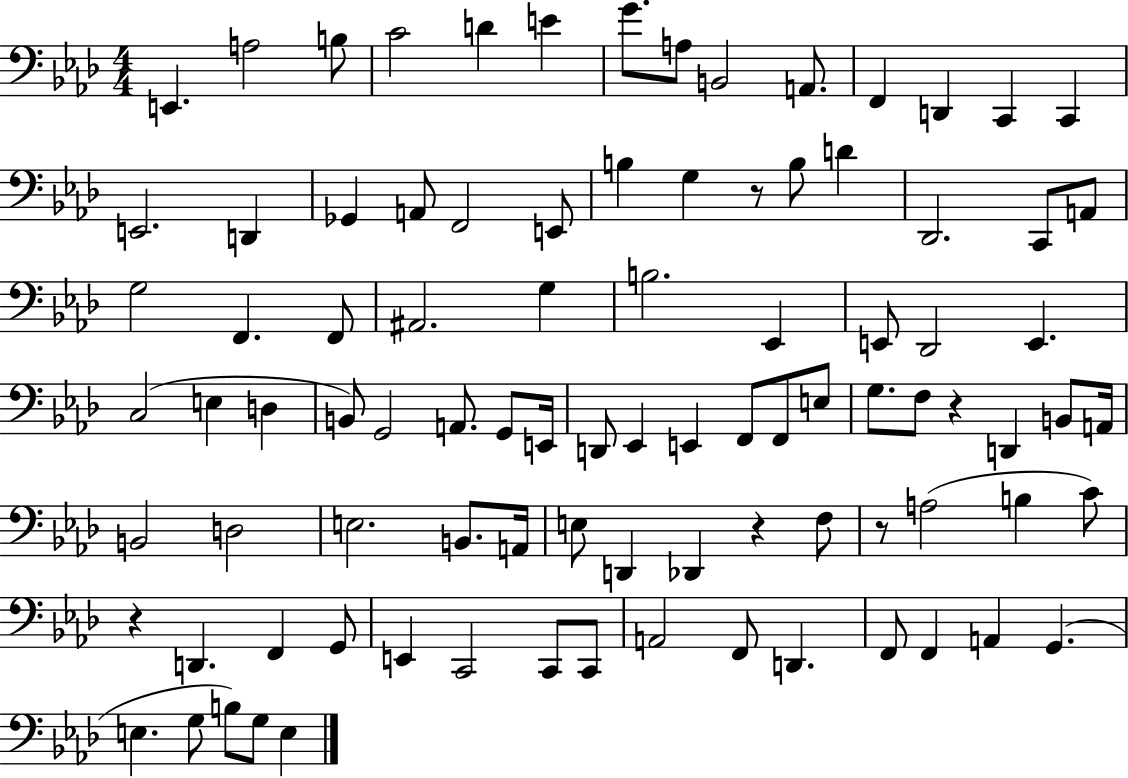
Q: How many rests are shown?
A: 5